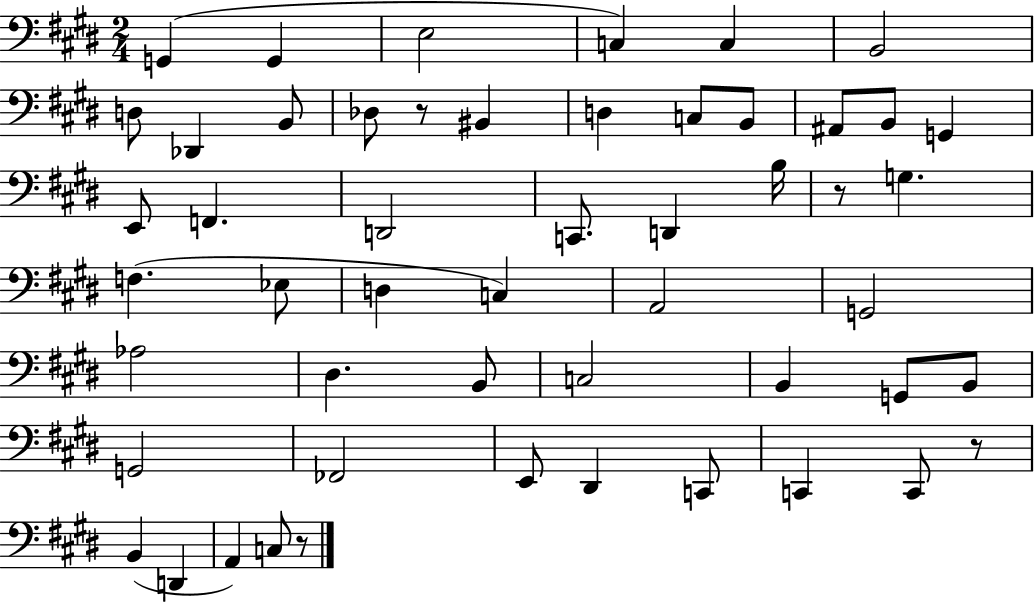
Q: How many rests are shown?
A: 4